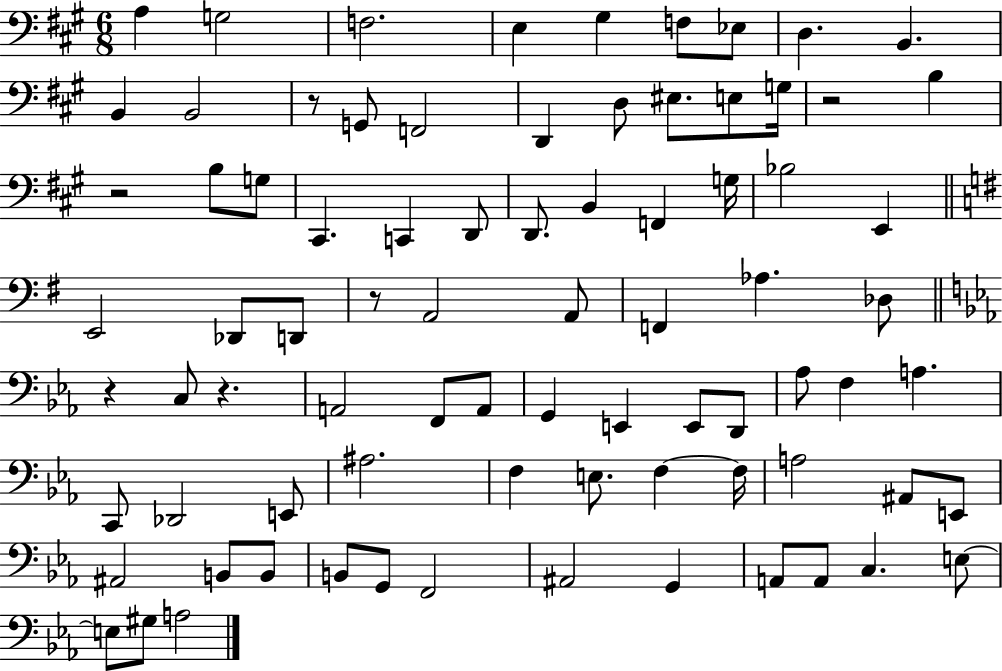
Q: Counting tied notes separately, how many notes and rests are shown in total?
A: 81